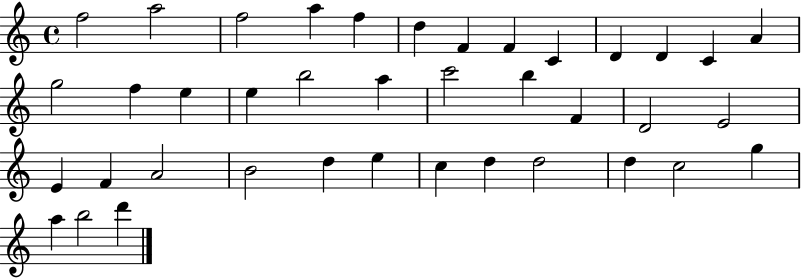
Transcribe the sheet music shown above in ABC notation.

X:1
T:
M:C
L:1/8
K:C
f4 a4 | f4 a2 f2 | d2 F2 F2 C2 | D2 D2 C2 A2 |
g4 f2 e2 | e2 b4 a2 | c'4 b2 F2 | D4 E4 |
E2 F2 A4 | B4 d2 e2 | c2 d2 d4 | d2 c4 g2 |
a2 b4 d'2 |]